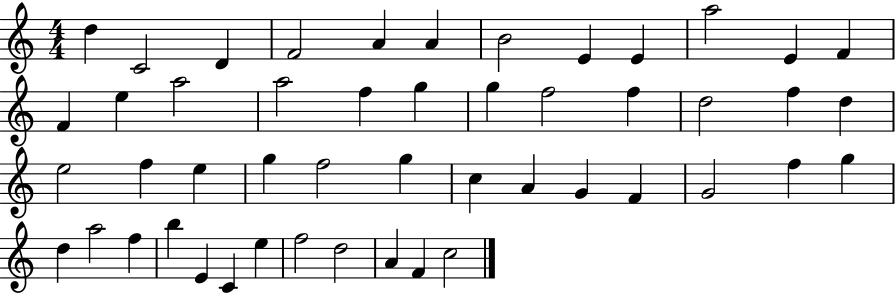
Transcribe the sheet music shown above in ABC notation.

X:1
T:
M:4/4
L:1/8
K:C
d2 C4 D2 | F4 A2 A2 | B4 E2 E2 | a4 E2 F2 |
F2 e2 a4 | a4 f2 g2 | g2 f4 f2 | d4 f2 d2 |
e4 f2 e2 | g2 f4 g2 | c2 A2 G2 F2 | G4 f2 g2 |
d2 a4 f2 | b2 E2 C2 e2 | f4 d4 | A2 F2 c4 |]